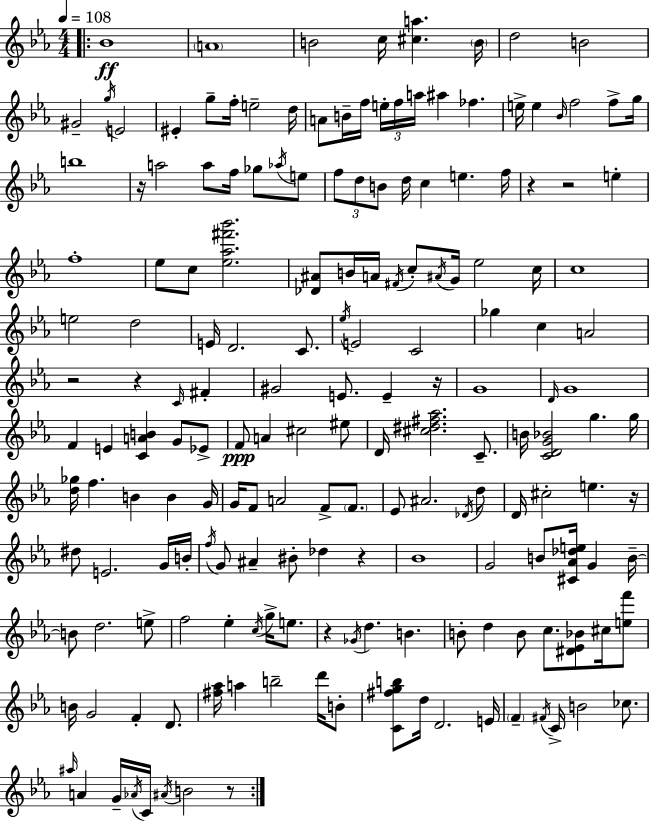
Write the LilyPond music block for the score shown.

{
  \clef treble
  \numericTimeSignature
  \time 4/4
  \key ees \major
  \tempo 4 = 108
  \repeat volta 2 { \bar ".|:" bes'1\ff | \parenthesize a'1 | b'2 c''16 <cis'' a''>4. \parenthesize b'16 | d''2 b'2 | \break gis'2-- \acciaccatura { g''16 } e'2 | eis'4-. g''8-- f''16-. e''2-- d''16 | a'8 b'16-- f''16 \tuplet 3/2 { e''16-. f''16 a''16 } ais''4 fes''4. | e''16-> e''4 \grace { bes'16 } f''2 f''8-> g''16 | \break b''1 | r16 a''2 a''8 f''16 ges''8 \acciaccatura { aes''16 } e''8 | \tuplet 3/2 { f''8 d''8 b'8 } d''16 c''4 e''4. f''16 | r4 r2 e''4-. | \break f''1-. | ees''8 c''8 <ees'' aes'' fis''' bes'''>2. | <des' ais'>8 b'16 a'16 \acciaccatura { fis'16 } c''8-. \acciaccatura { ais'16 } g'16 ees''2 c''16 | c''1 | \break e''2 d''2 | e'16 d'2. c'8. | \acciaccatura { ees''16 } e'2 c'2 | ges''4 c''4 a'2 | \break r2 r4 \grace { c'16 } fis'4-. | gis'2 e'8. e'4-- r16 | g'1 | \grace { d'16 } g'1 | \break f'4 e'4 <c' a' b'>4 g'8 ees'8-> | f'8\ppp a'4 cis''2 eis''8 | d'16 <cis'' dis'' fis'' aes''>2. c'8.-- | b'16 <c' d' g' bes'>2 g''4. g''16 | \break <d'' ges''>16 f''4. b'4 b'4 g'16 | g'16 f'8 a'2 f'8-> \parenthesize f'8. | ees'8 ais'2. \acciaccatura { des'16 } d''8 | d'16 cis''2-. e''4. r16 | \break dis''8 e'2. g'16 b'16-. | \acciaccatura { f''16 } g'8 ais'4-- bis'8-. des''4 r4 | bes'1 | g'2 b'8 <cis' aes' des'' e''>16 g'4 b'16--~ | \break b'8 d''2. e''8-> | f''2 ees''4-. \acciaccatura { c''16 } g''16-> e''8. | r4 \acciaccatura { ges'16 } d''4. b'4. | b'8-. d''4 b'8 c''8. <dis' ees' bes'>8 cis''16 <e'' f'''>8 | \break b'16 g'2 f'4-. d'8. | <fis'' aes''>16 a''4 b''2-- d'''16 b'8-. | <c' fis'' g'' b''>8 d''16 d'2. e'16 | \parenthesize f'4-- \acciaccatura { fis'16 } c'16-> b'2 ces''8. | \break \grace { ais''16 } a'4 g'16-- \acciaccatura { aes'16 } c'16 \acciaccatura { ais'16 } b'2 r8 | }
}